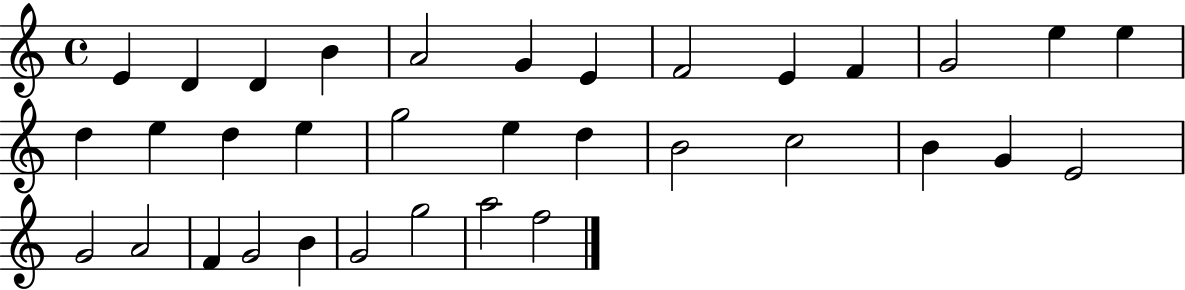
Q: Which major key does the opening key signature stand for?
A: C major